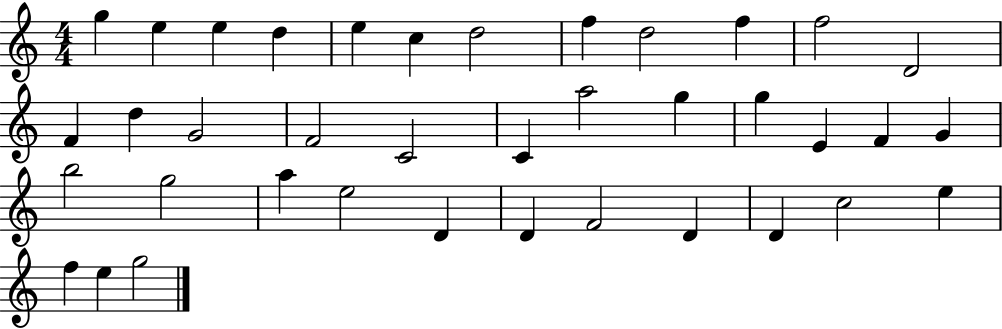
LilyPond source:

{
  \clef treble
  \numericTimeSignature
  \time 4/4
  \key c \major
  g''4 e''4 e''4 d''4 | e''4 c''4 d''2 | f''4 d''2 f''4 | f''2 d'2 | \break f'4 d''4 g'2 | f'2 c'2 | c'4 a''2 g''4 | g''4 e'4 f'4 g'4 | \break b''2 g''2 | a''4 e''2 d'4 | d'4 f'2 d'4 | d'4 c''2 e''4 | \break f''4 e''4 g''2 | \bar "|."
}